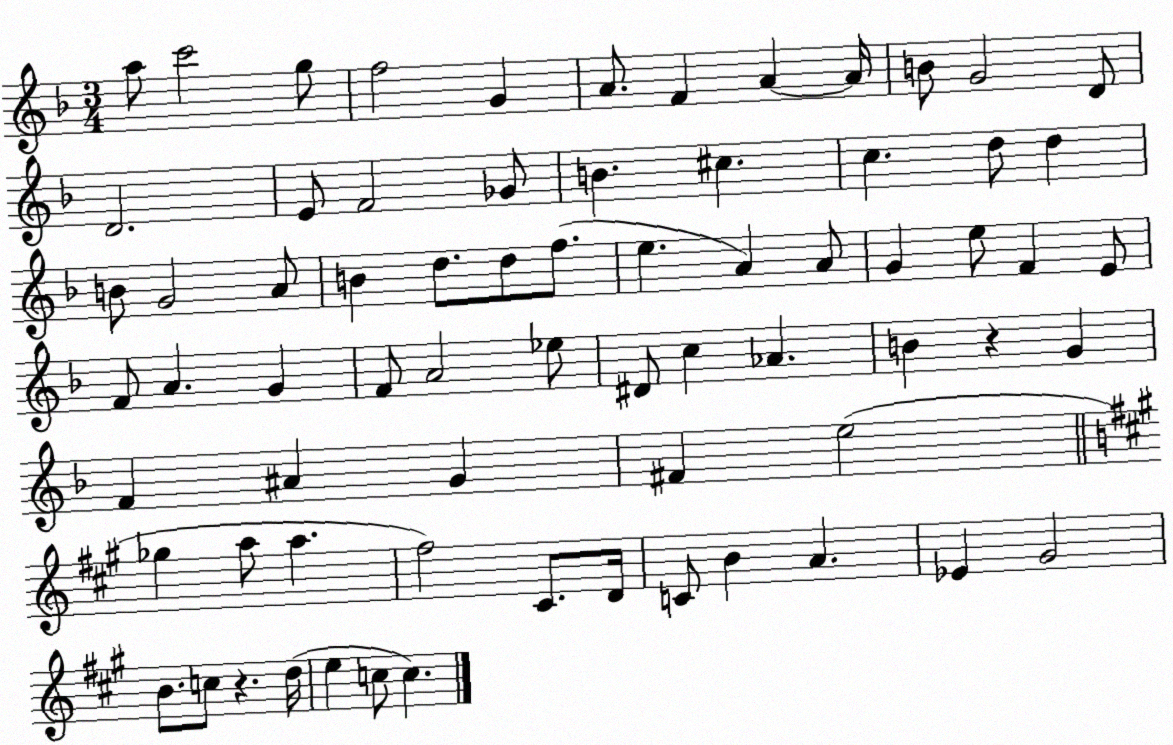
X:1
T:
M:3/4
L:1/8
K:F
a c'4 g | f4 G2 | A3/2 F2 A2- A/2 | =B G4 D |
D6 | E F4 _G | =B3 ^c3 | c3 d d2 |
=B G4 A | =B2 d3/2 d (f3/2 | e3 A2) A | G2 e F2 E |
F A3 G2 | F A4 _e | ^D c2 _A3 | =B2 z2 G2 |
F2 ^A2 G2 | ^F2 (e4 ||
K:A
_g2 a a3 | f4) C3/2 D/2 | =C B2 A3 | _E2 G4 |
B3/2 =c z3 (d/2 | e2 =c =c3) |]